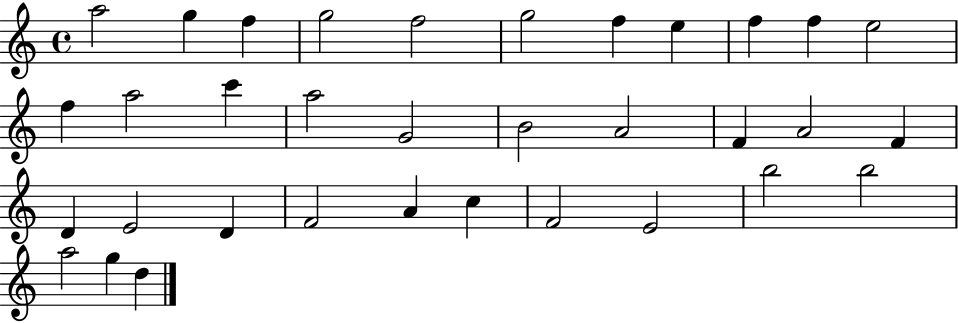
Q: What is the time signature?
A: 4/4